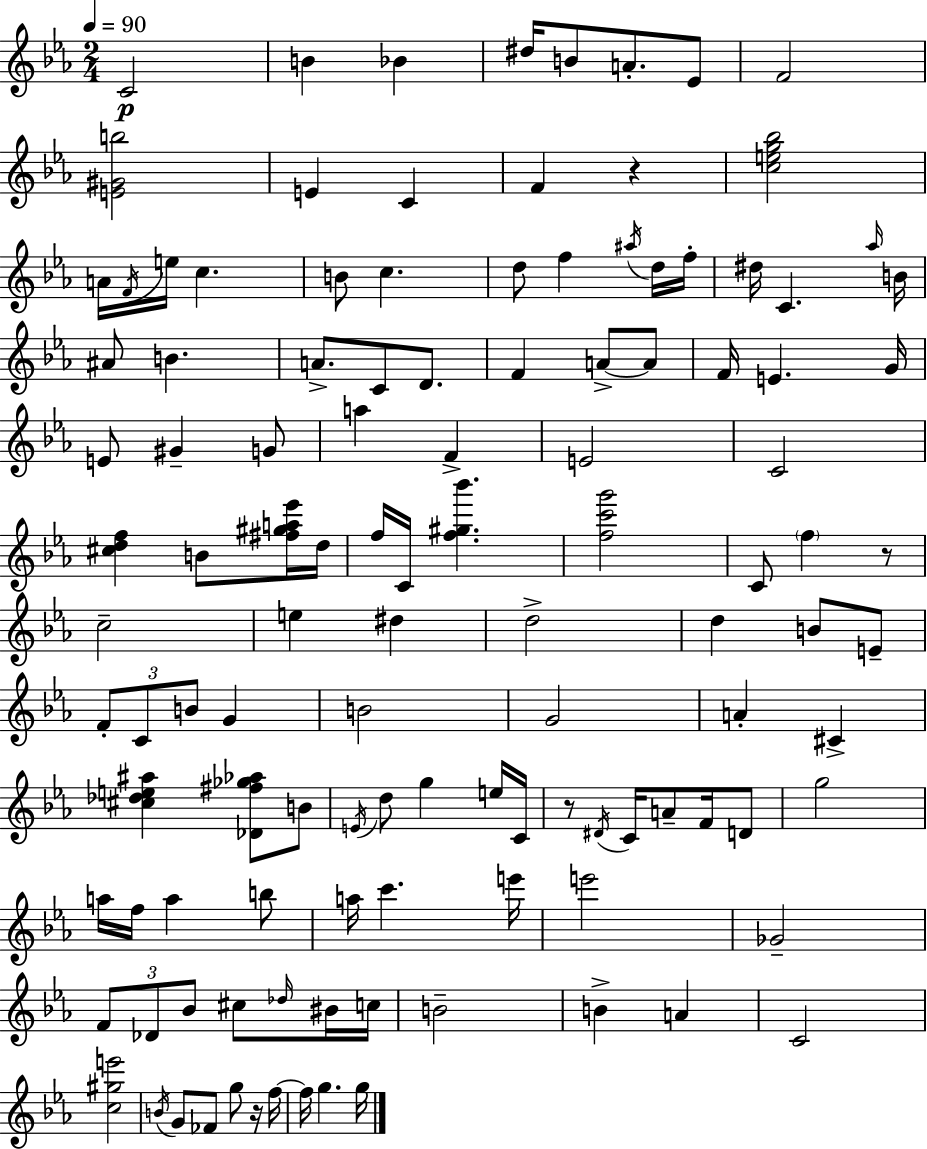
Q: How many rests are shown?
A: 4